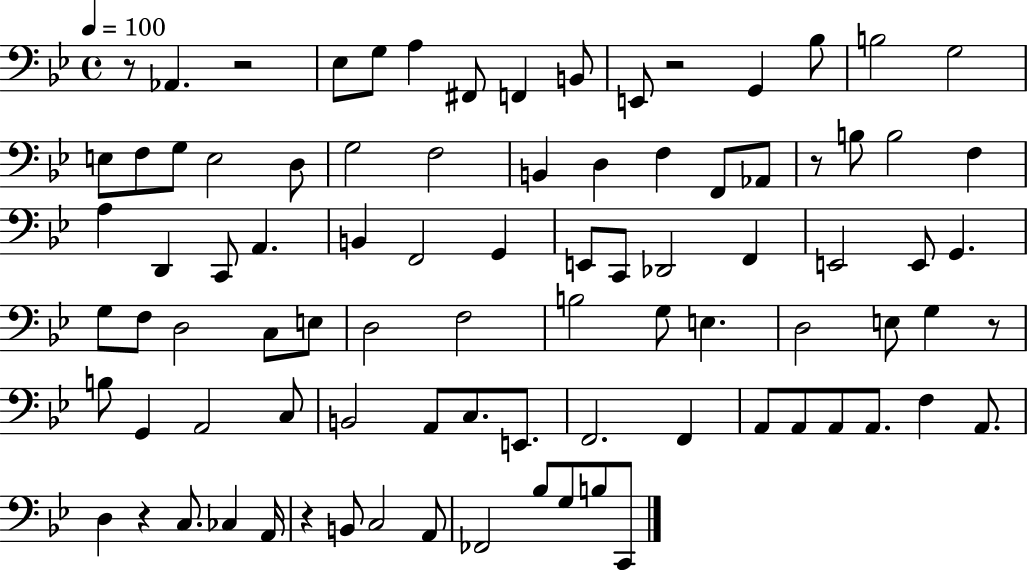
{
  \clef bass
  \time 4/4
  \defaultTimeSignature
  \key bes \major
  \tempo 4 = 100
  r8 aes,4. r2 | ees8 g8 a4 fis,8 f,4 b,8 | e,8 r2 g,4 bes8 | b2 g2 | \break e8 f8 g8 e2 d8 | g2 f2 | b,4 d4 f4 f,8 aes,8 | r8 b8 b2 f4 | \break a4 d,4 c,8 a,4. | b,4 f,2 g,4 | e,8 c,8 des,2 f,4 | e,2 e,8 g,4. | \break g8 f8 d2 c8 e8 | d2 f2 | b2 g8 e4. | d2 e8 g4 r8 | \break b8 g,4 a,2 c8 | b,2 a,8 c8. e,8. | f,2. f,4 | a,8 a,8 a,8 a,8. f4 a,8. | \break d4 r4 c8. ces4 a,16 | r4 b,8 c2 a,8 | fes,2 bes8 g8 b8 c,8 | \bar "|."
}